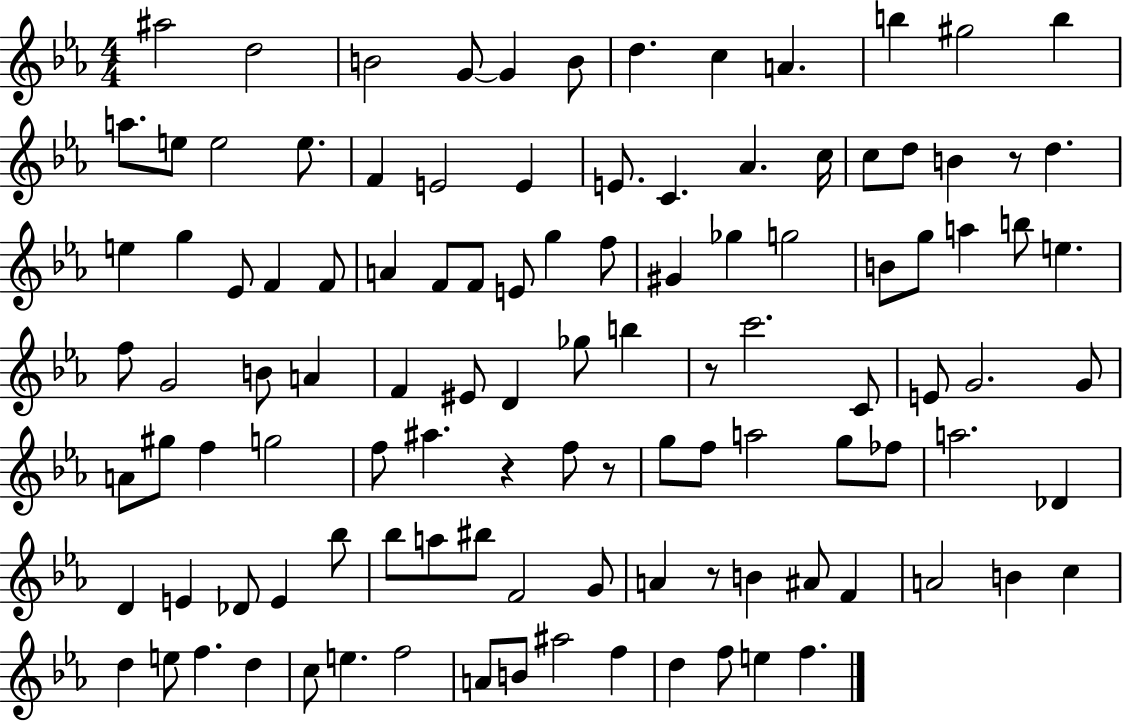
A#5/h D5/h B4/h G4/e G4/q B4/e D5/q. C5/q A4/q. B5/q G#5/h B5/q A5/e. E5/e E5/h E5/e. F4/q E4/h E4/q E4/e. C4/q. Ab4/q. C5/s C5/e D5/e B4/q R/e D5/q. E5/q G5/q Eb4/e F4/q F4/e A4/q F4/e F4/e E4/e G5/q F5/e G#4/q Gb5/q G5/h B4/e G5/e A5/q B5/e E5/q. F5/e G4/h B4/e A4/q F4/q E#4/e D4/q Gb5/e B5/q R/e C6/h. C4/e E4/e G4/h. G4/e A4/e G#5/e F5/q G5/h F5/e A#5/q. R/q F5/e R/e G5/e F5/e A5/h G5/e Fb5/e A5/h. Db4/q D4/q E4/q Db4/e E4/q Bb5/e Bb5/e A5/e B#5/e F4/h G4/e A4/q R/e B4/q A#4/e F4/q A4/h B4/q C5/q D5/q E5/e F5/q. D5/q C5/e E5/q. F5/h A4/e B4/e A#5/h F5/q D5/q F5/e E5/q F5/q.